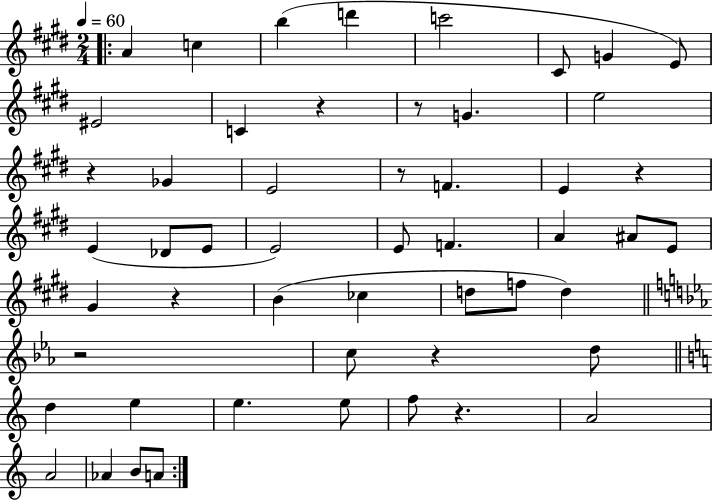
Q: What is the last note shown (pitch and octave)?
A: A4